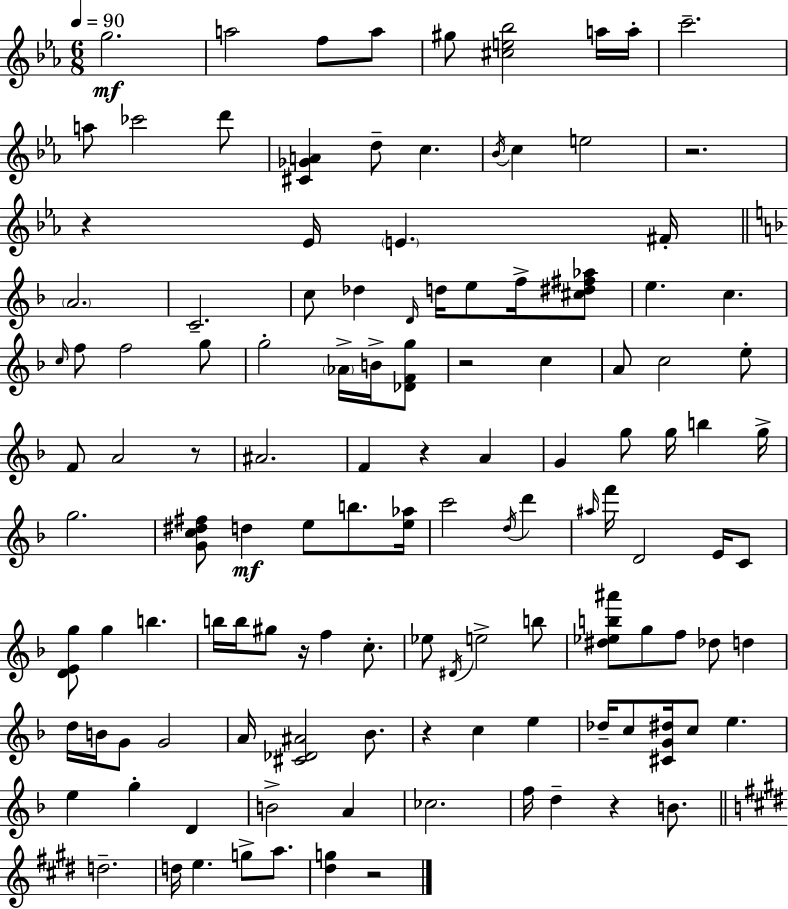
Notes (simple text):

G5/h. A5/h F5/e A5/e G#5/e [C#5,E5,Bb5]/h A5/s A5/s C6/h. A5/e Cb6/h D6/e [C#4,Gb4,A4]/q D5/e C5/q. {Bb4/s} C5/q E5/h R/h. R/q Eb4/s E4/q. F#4/s A4/h. C4/h. C5/e Db5/q {D4/s} D5/s E5/e F5/s [C#5,D#5,F#5,Ab5]/e E5/q. C5/q. {C5/s} F5/e F5/h G5/e G5/h Ab4/s B4/s [Db4,F4,G5]/e R/h C5/q A4/e C5/h E5/e F4/e A4/h R/e A#4/h. F4/q R/q A4/q G4/q G5/e G5/s B5/q G5/s G5/h. [G4,C5,D#5,F#5]/e D5/q E5/e B5/e. [E5,Ab5]/s C6/h {D5/s} D6/q {A#5/s} F6/s D4/h E4/s C4/e [D4,E4,G5]/e G5/q B5/q. B5/s B5/s G#5/e R/s F5/q C5/e. Eb5/e {D#4/s} E5/h B5/e [D#5,Eb5,B5,A#6]/e G5/e F5/e Db5/e D5/q D5/s B4/s G4/e G4/h A4/s [C#4,Db4,A#4]/h Bb4/e. R/q C5/q E5/q Db5/s C5/e [C#4,G4,D#5]/s C5/e E5/q. E5/q G5/q D4/q B4/h A4/q Cb5/h. F5/s D5/q R/q B4/e. D5/h. D5/s E5/q. G5/e A5/e. [D#5,G5]/q R/h